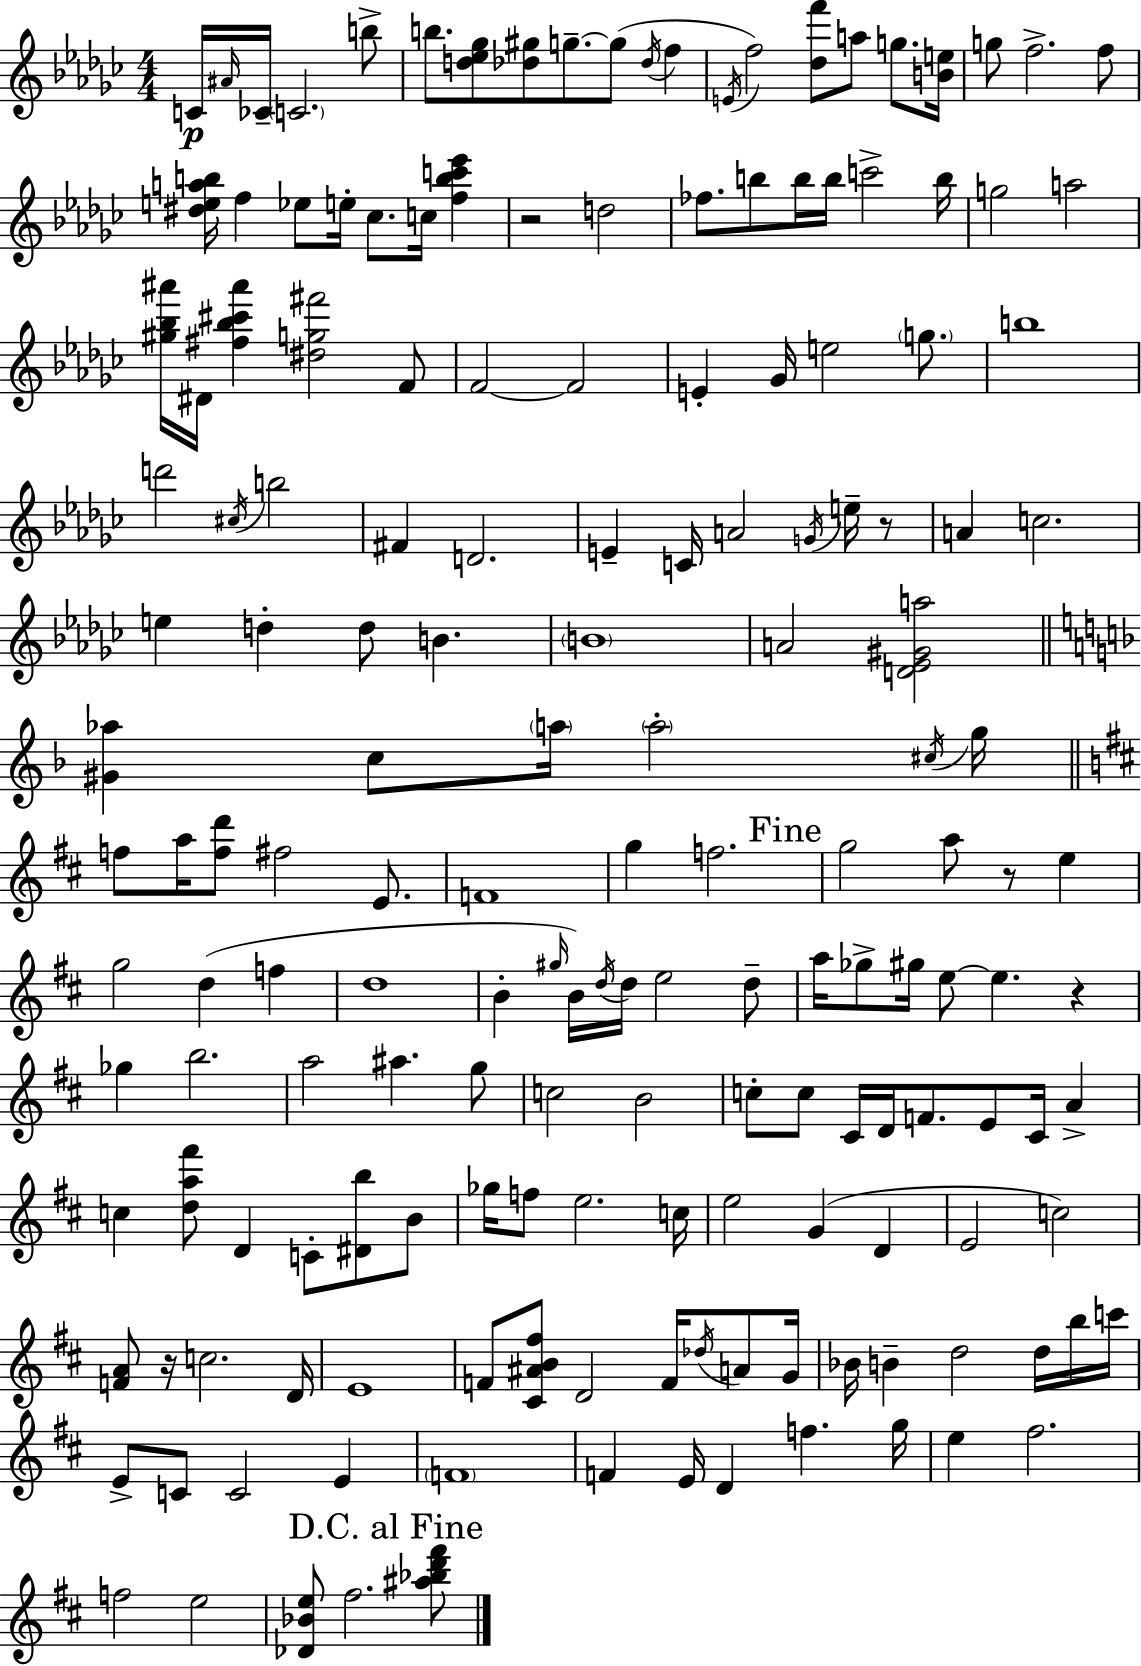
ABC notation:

X:1
T:
M:4/4
L:1/8
K:Ebm
!p!=C/2 {^A/2} !tenuto!_C/2 =C6 !accent!=b | =b3/2 [=deg] [_d^g] !tenuto!=g3/2- (=g {/_d/2} f2 | {/=E/2} f4) [df'] =a =g3/2 [=B=e]/2 | =g !accent!f6 f |
[^d=e=a=b]/2 f2 _e .=e/2 c3/2 =c/2 [f=b=c'_e']2 | z4 =d4 | _f3/2 =b =b/2 =b/2 !accent!=c'4 =b/2 | =g4 =a4 |
[^gb^a']/2 ^D/2 [^fb^c'^a']2 [^d=g^f']4 =F | F4- F4 | .=E2 G/2 =e4 =g3/2 | =b8 |
=d'4 {/^c/2} =b4 | ^F2 =D6 | !tenuto!=E2 =C/2 =A4 {/=G/2} !tenuto!=e/2 z | =A2 =c6 |
=e2 .=d2 =d =B3 | =B8 | =A4 [=DE^G=a]4 ||
K:Dm
[^G_a]2 c =a/2 .=a4 {/^c/2} =g/2 ||
K:D
=f a/2 [=fd'] ^f4 E3/2 | =F8 | g2 =f6 "^Fine"| g4 a z e2 |
g4 (d2 =f2 | d8 | .B2 {^g/2} B/2) {/d/2} d/2 e4 !tenuto!d | a/2 !accent!_g ^g/2 e- e3 z2 |
_g2 b6 | a4 ^a3 g | =c4 B4 | .=c =c ^C/2 D/2 =F3/2 E ^C/2 !accent!A2 |
=c2 [daf'] D2 .=C [^Db] B | _g/2 =f e6 =c/2 | e4 (G2 D2 | E4 =c4) |
[=FA] z/2 =c6 D/2 | E8 | =F [C^AB^f] D4 =F/2 {/_d/2} =A G/2 | _B/2 !tenuto!=B2 d4 d/2 =b/2 =c'/2 |
!accent!E =C =C4 E2 | =F8 | =F2 E/2 D2 =f3 g/2 | e2 f6 |
=f4 e4 | [_D_Be] f6 [^a_b=d'f'] "^D.C. al Fine"|]